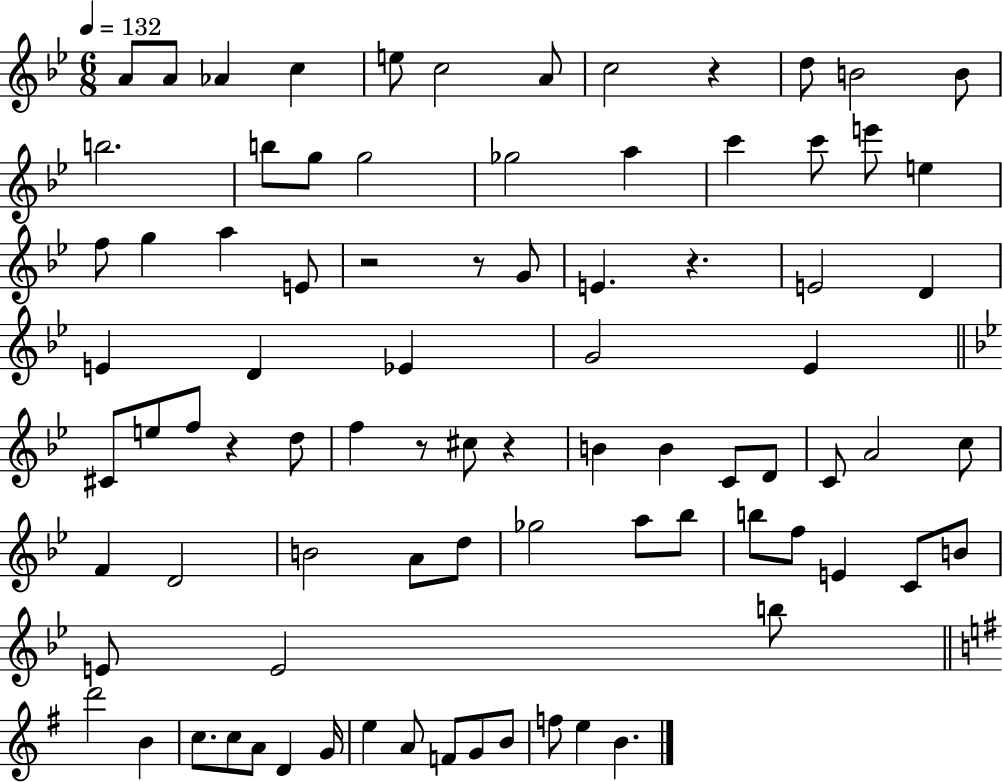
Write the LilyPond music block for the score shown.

{
  \clef treble
  \numericTimeSignature
  \time 6/8
  \key bes \major
  \tempo 4 = 132
  a'8 a'8 aes'4 c''4 | e''8 c''2 a'8 | c''2 r4 | d''8 b'2 b'8 | \break b''2. | b''8 g''8 g''2 | ges''2 a''4 | c'''4 c'''8 e'''8 e''4 | \break f''8 g''4 a''4 e'8 | r2 r8 g'8 | e'4. r4. | e'2 d'4 | \break e'4 d'4 ees'4 | g'2 ees'4 | \bar "||" \break \key bes \major cis'8 e''8 f''8 r4 d''8 | f''4 r8 cis''8 r4 | b'4 b'4 c'8 d'8 | c'8 a'2 c''8 | \break f'4 d'2 | b'2 a'8 d''8 | ges''2 a''8 bes''8 | b''8 f''8 e'4 c'8 b'8 | \break e'8 e'2 b''8 | \bar "||" \break \key g \major d'''2 b'4 | c''8. c''8 a'8 d'4 g'16 | e''4 a'8 f'8 g'8 b'8 | f''8 e''4 b'4. | \break \bar "|."
}